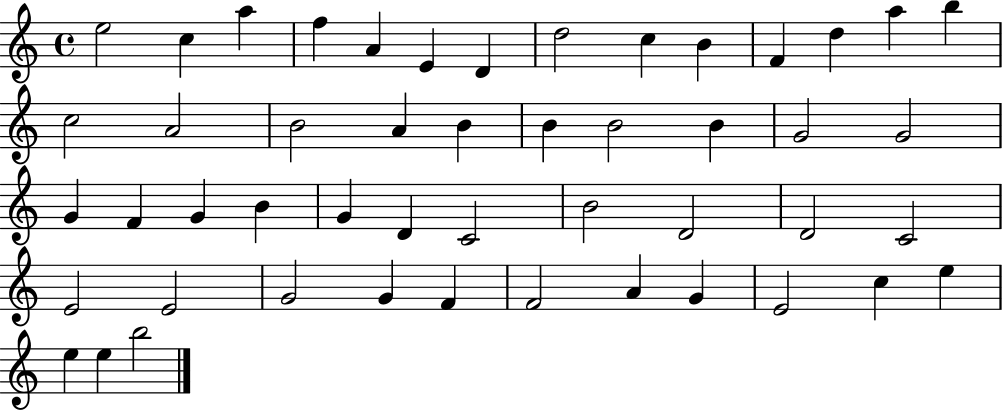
E5/h C5/q A5/q F5/q A4/q E4/q D4/q D5/h C5/q B4/q F4/q D5/q A5/q B5/q C5/h A4/h B4/h A4/q B4/q B4/q B4/h B4/q G4/h G4/h G4/q F4/q G4/q B4/q G4/q D4/q C4/h B4/h D4/h D4/h C4/h E4/h E4/h G4/h G4/q F4/q F4/h A4/q G4/q E4/h C5/q E5/q E5/q E5/q B5/h